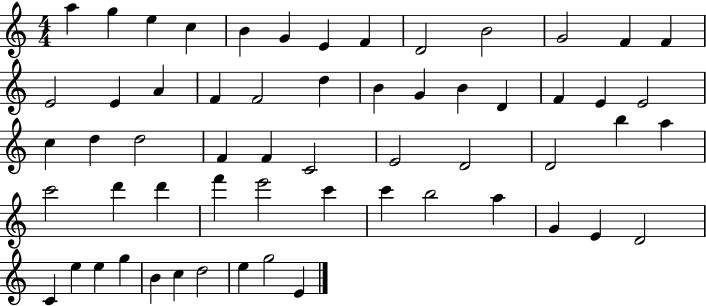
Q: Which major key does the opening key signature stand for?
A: C major